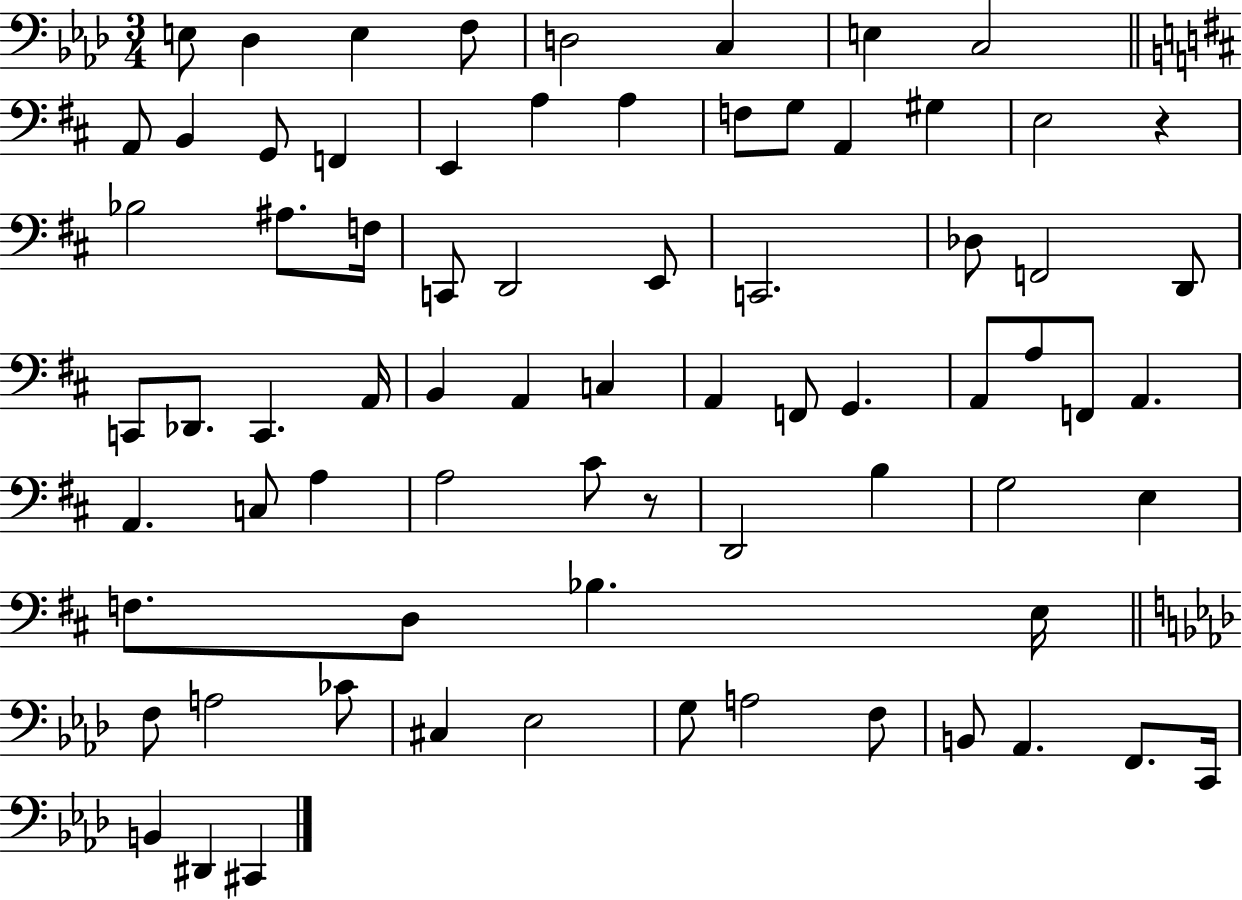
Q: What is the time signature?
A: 3/4